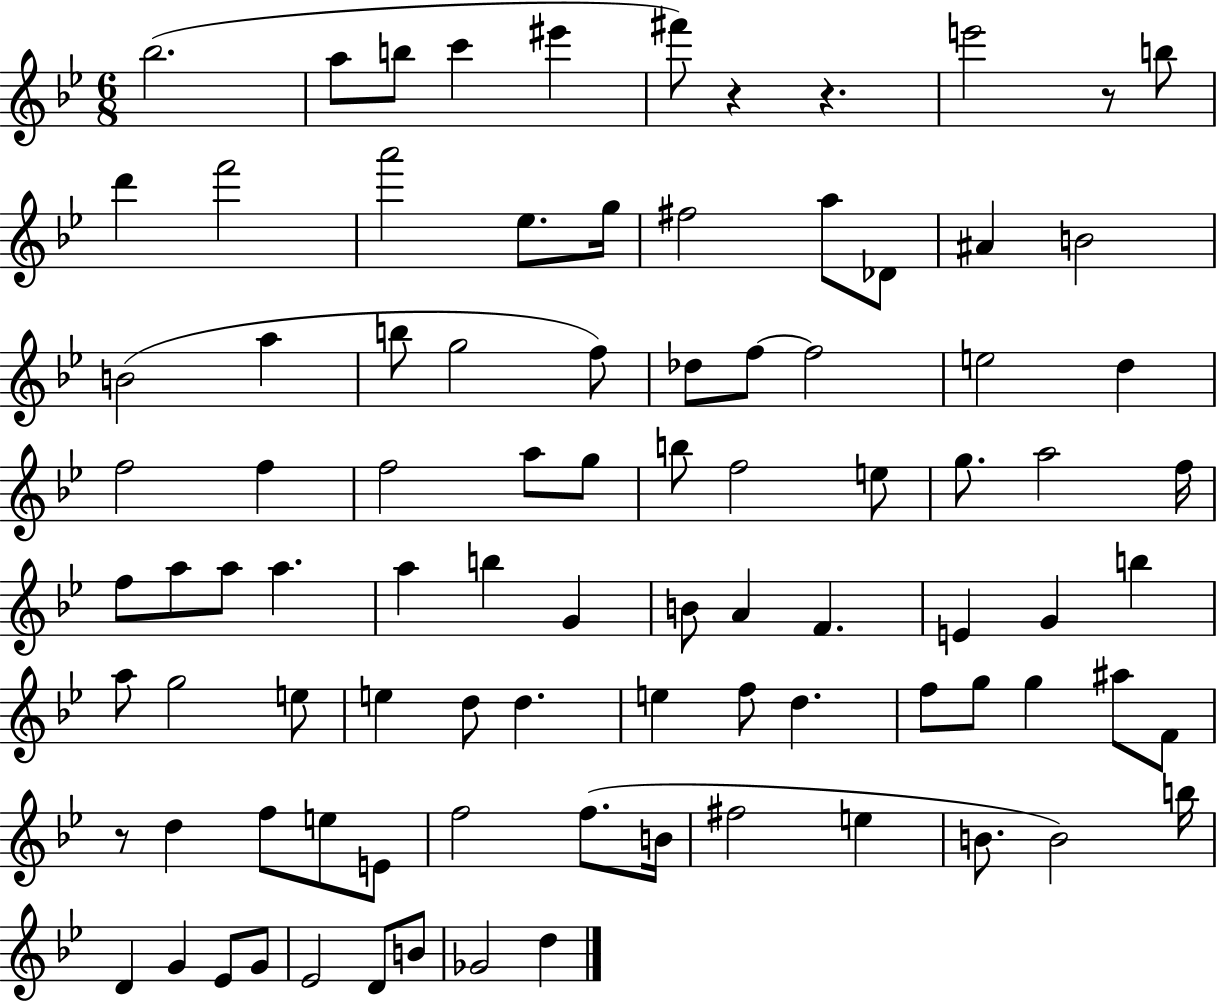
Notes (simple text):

Bb5/h. A5/e B5/e C6/q E#6/q F#6/e R/q R/q. E6/h R/e B5/e D6/q F6/h A6/h Eb5/e. G5/s F#5/h A5/e Db4/e A#4/q B4/h B4/h A5/q B5/e G5/h F5/e Db5/e F5/e F5/h E5/h D5/q F5/h F5/q F5/h A5/e G5/e B5/e F5/h E5/e G5/e. A5/h F5/s F5/e A5/e A5/e A5/q. A5/q B5/q G4/q B4/e A4/q F4/q. E4/q G4/q B5/q A5/e G5/h E5/e E5/q D5/e D5/q. E5/q F5/e D5/q. F5/e G5/e G5/q A#5/e F4/e R/e D5/q F5/e E5/e E4/e F5/h F5/e. B4/s F#5/h E5/q B4/e. B4/h B5/s D4/q G4/q Eb4/e G4/e Eb4/h D4/e B4/e Gb4/h D5/q